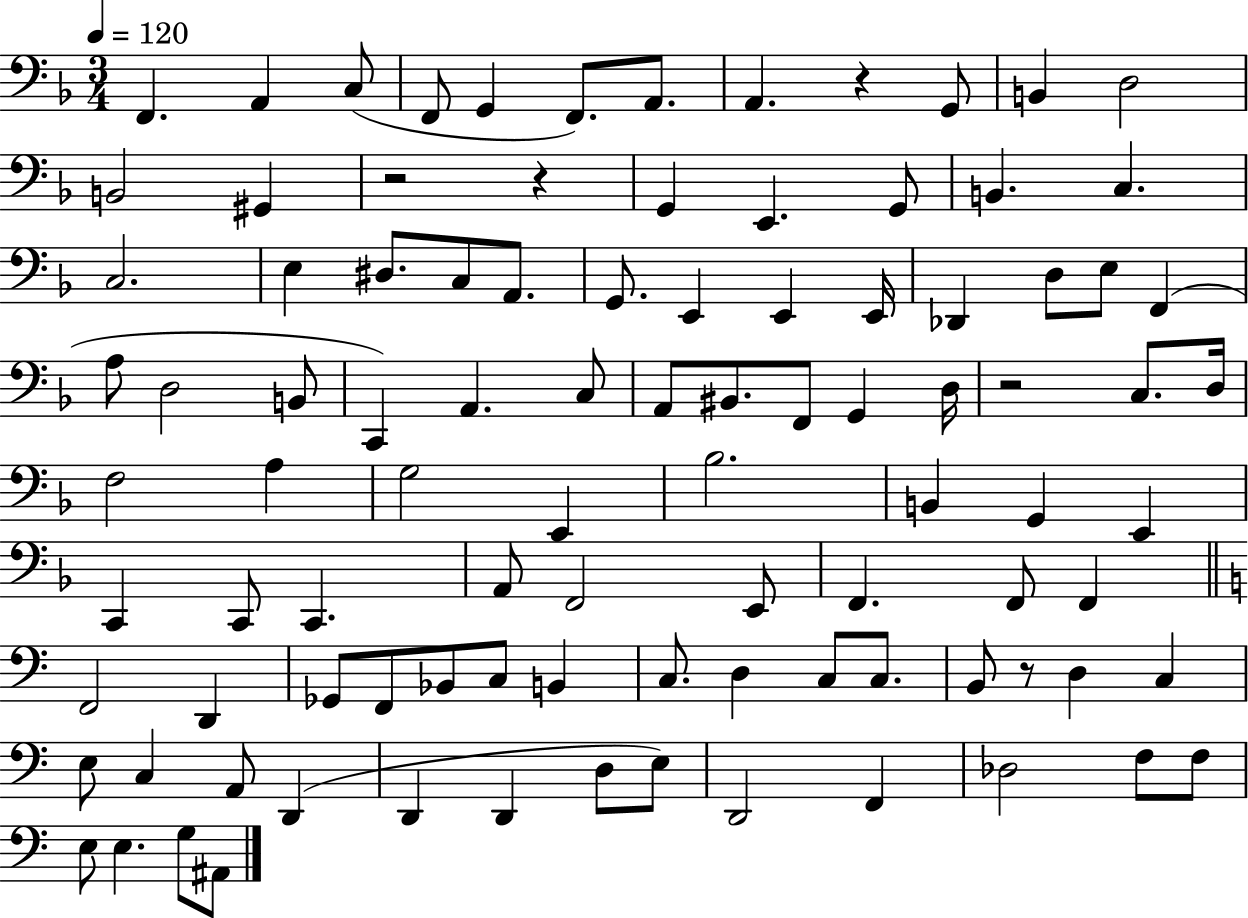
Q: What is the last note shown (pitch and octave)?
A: A#2